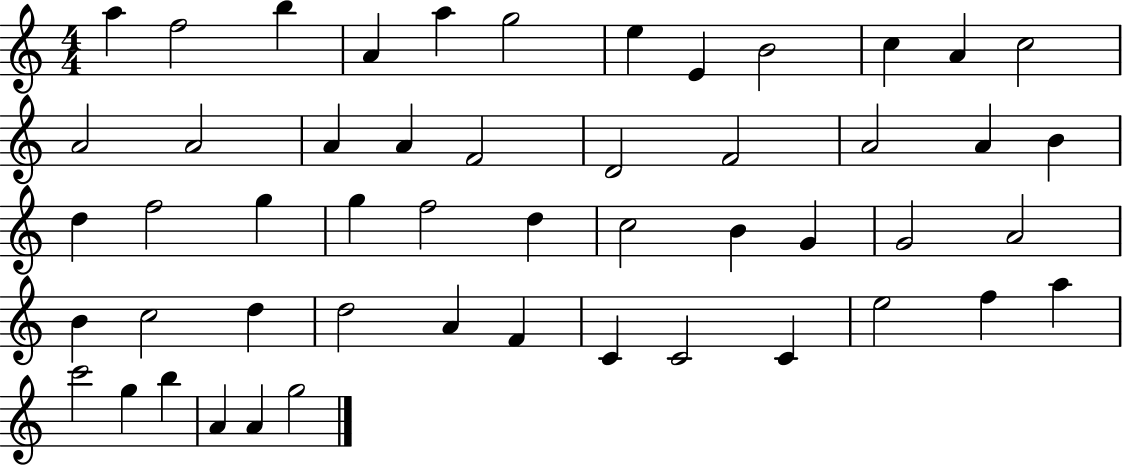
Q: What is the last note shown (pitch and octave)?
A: G5